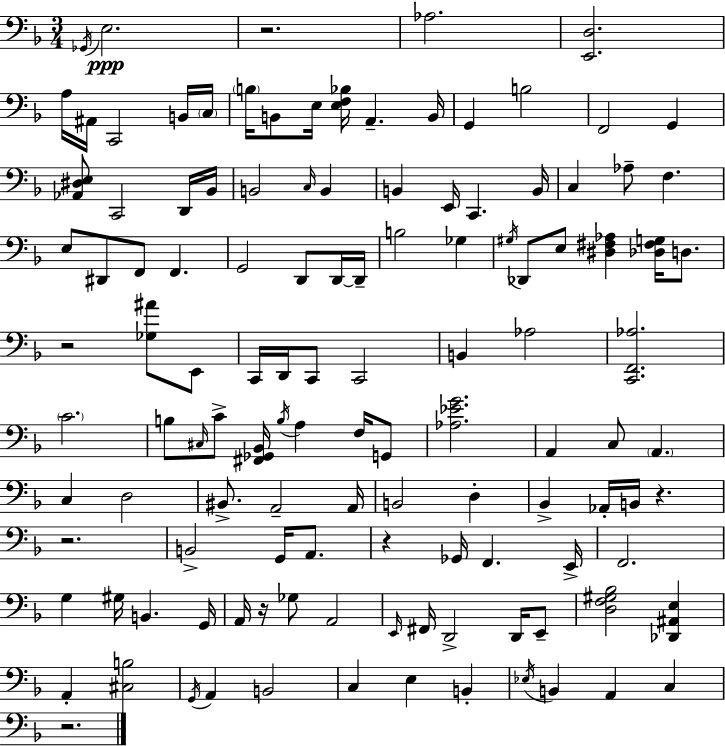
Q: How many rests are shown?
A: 7